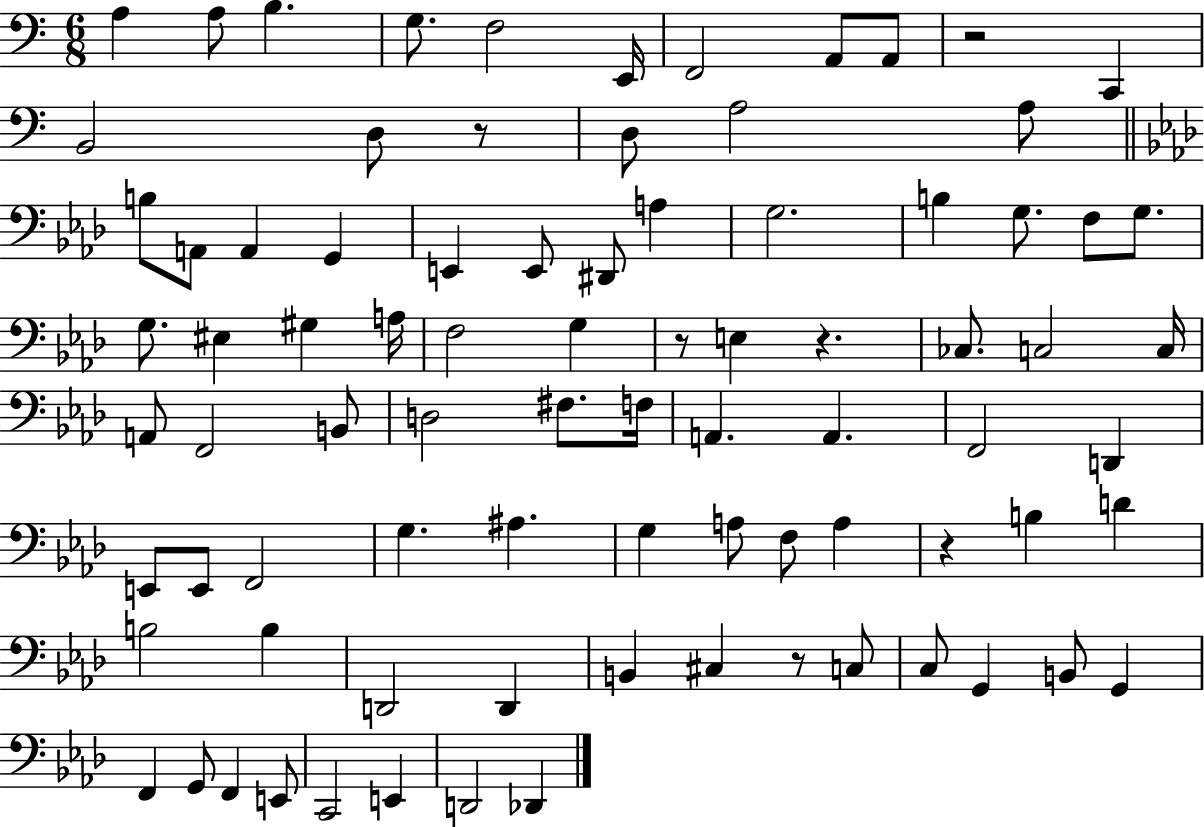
{
  \clef bass
  \numericTimeSignature
  \time 6/8
  \key c \major
  a4 a8 b4. | g8. f2 e,16 | f,2 a,8 a,8 | r2 c,4 | \break b,2 d8 r8 | d8 a2 a8 | \bar "||" \break \key aes \major b8 a,8 a,4 g,4 | e,4 e,8 dis,8 a4 | g2. | b4 g8. f8 g8. | \break g8. eis4 gis4 a16 | f2 g4 | r8 e4 r4. | ces8. c2 c16 | \break a,8 f,2 b,8 | d2 fis8. f16 | a,4. a,4. | f,2 d,4 | \break e,8 e,8 f,2 | g4. ais4. | g4 a8 f8 a4 | r4 b4 d'4 | \break b2 b4 | d,2 d,4 | b,4 cis4 r8 c8 | c8 g,4 b,8 g,4 | \break f,4 g,8 f,4 e,8 | c,2 e,4 | d,2 des,4 | \bar "|."
}